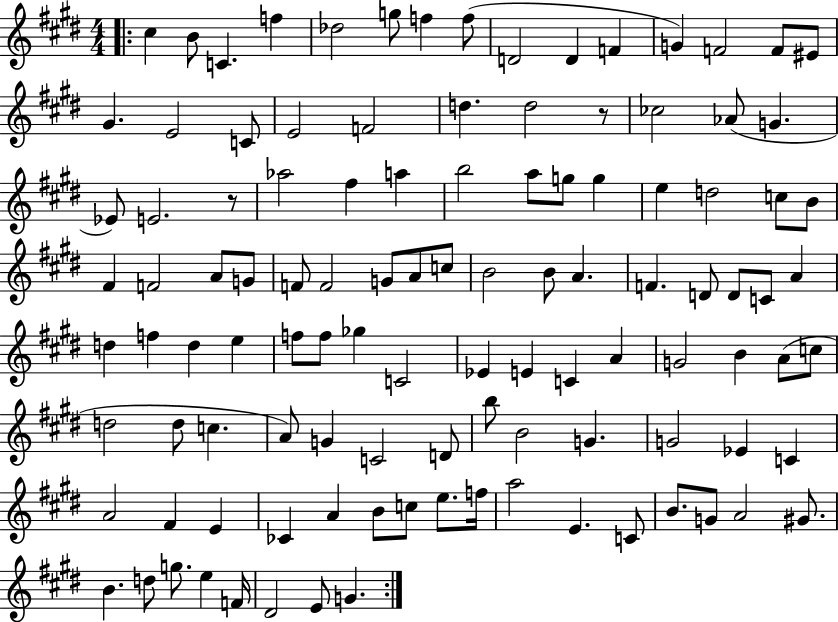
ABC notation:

X:1
T:
M:4/4
L:1/8
K:E
|: c2 B =C3 =f2 | _d4 =g =f2 (=f | =D4 =D2 =F2 | =G2) =F4 =F ^E |
G3 E4 =C | E4 =F4 | =d3 =d4 z | _c4 (_A =G3 |
_E) =E6 z | _a4 f2 =a2 | b4 a =g =g2 | e2 =d4 =c B |
F2 =F4 A =G | =F =F4 =G A =c | B4 B A3 | =F3 =D =D =C A2 |
=d2 =f2 =d2 e2 | =f =f _g2 =C4 | _E2 =E2 =C2 A2 | =G4 B2 (A =c |
=d4 =d =c3 | A) =G2 =C4 =D | b B4 =G3 | =G4 _E2 =C2 |
A4 F2 E2 | _C2 A2 B =c e3/2 =f/2 | a4 E3 =C | B3/2 =G A4 ^G3/2 |
B3 =d =g3/2 e2 =F/2 | D4 E =G3 :|